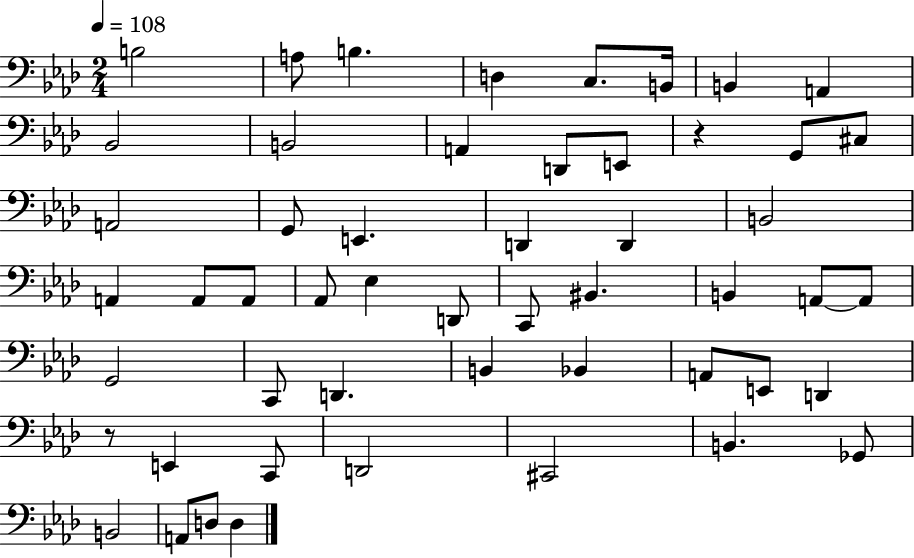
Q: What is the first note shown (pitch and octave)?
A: B3